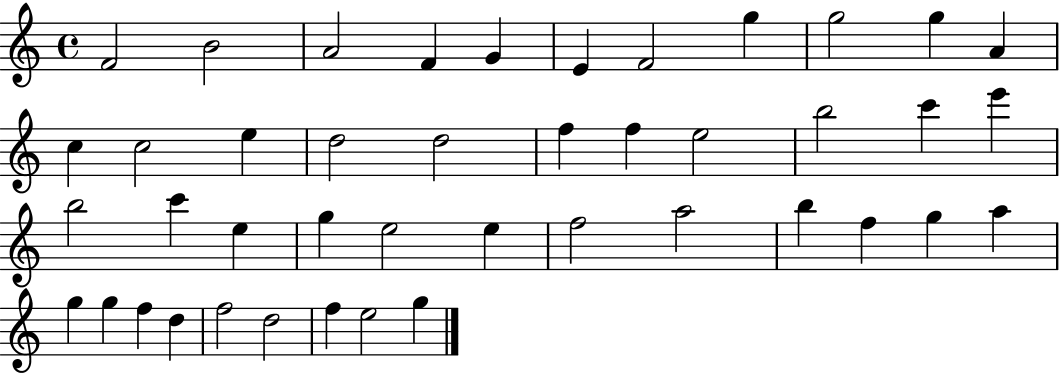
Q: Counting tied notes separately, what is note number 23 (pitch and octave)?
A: B5